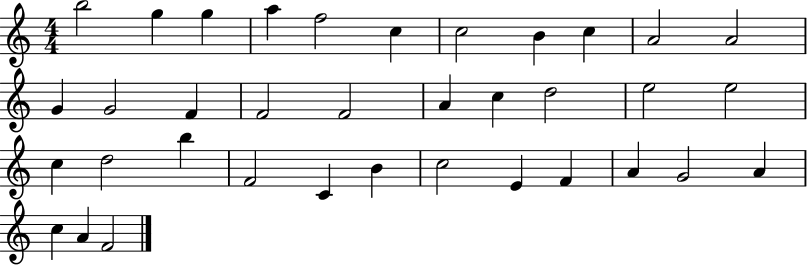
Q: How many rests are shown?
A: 0